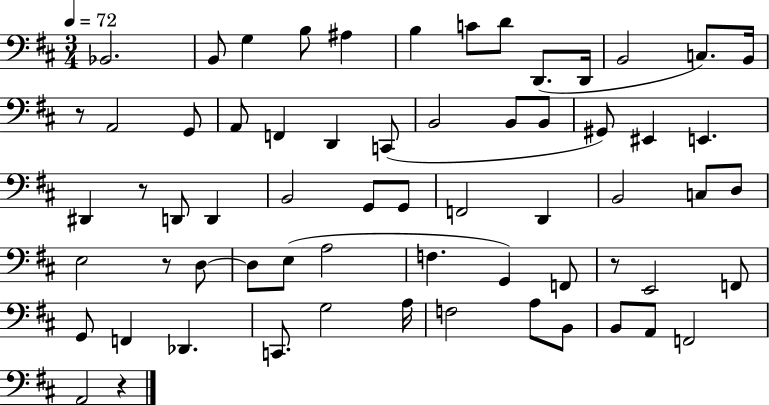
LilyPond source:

{
  \clef bass
  \numericTimeSignature
  \time 3/4
  \key d \major
  \tempo 4 = 72
  bes,2. | b,8 g4 b8 ais4 | b4 c'8 d'8 d,8.( d,16 | b,2 c8.) b,16 | \break r8 a,2 g,8 | a,8 f,4 d,4 c,8( | b,2 b,8 b,8 | gis,8) eis,4 e,4. | \break dis,4 r8 d,8 d,4 | b,2 g,8 g,8 | f,2 d,4 | b,2 c8 d8 | \break e2 r8 d8~ | d8 e8( a2 | f4. g,4) f,8 | r8 e,2 f,8 | \break g,8 f,4 des,4. | c,8. g2 a16 | f2 a8 b,8 | b,8 a,8 f,2 | \break a,2 r4 | \bar "|."
}